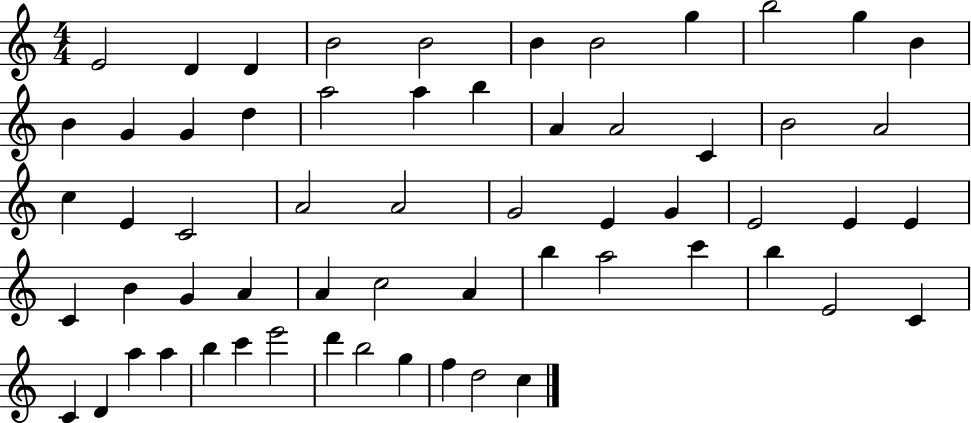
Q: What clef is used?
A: treble